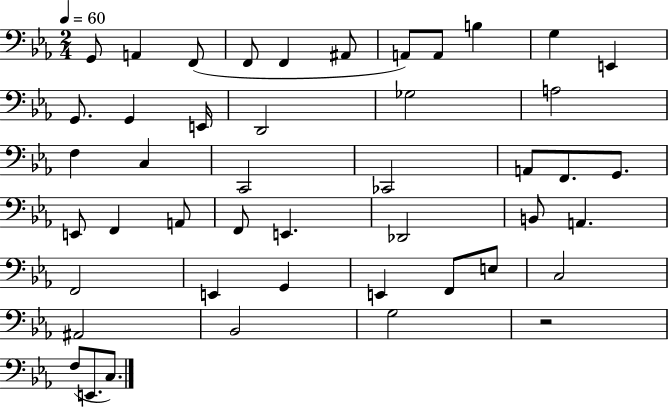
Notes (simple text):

G2/e A2/q F2/e F2/e F2/q A#2/e A2/e A2/e B3/q G3/q E2/q G2/e. G2/q E2/s D2/h Gb3/h A3/h F3/q C3/q C2/h Cb2/h A2/e F2/e. G2/e. E2/e F2/q A2/e F2/e E2/q. Db2/h B2/e A2/q. F2/h E2/q G2/q E2/q F2/e E3/e C3/h A#2/h Bb2/h G3/h R/h F3/e E2/e. C3/e.